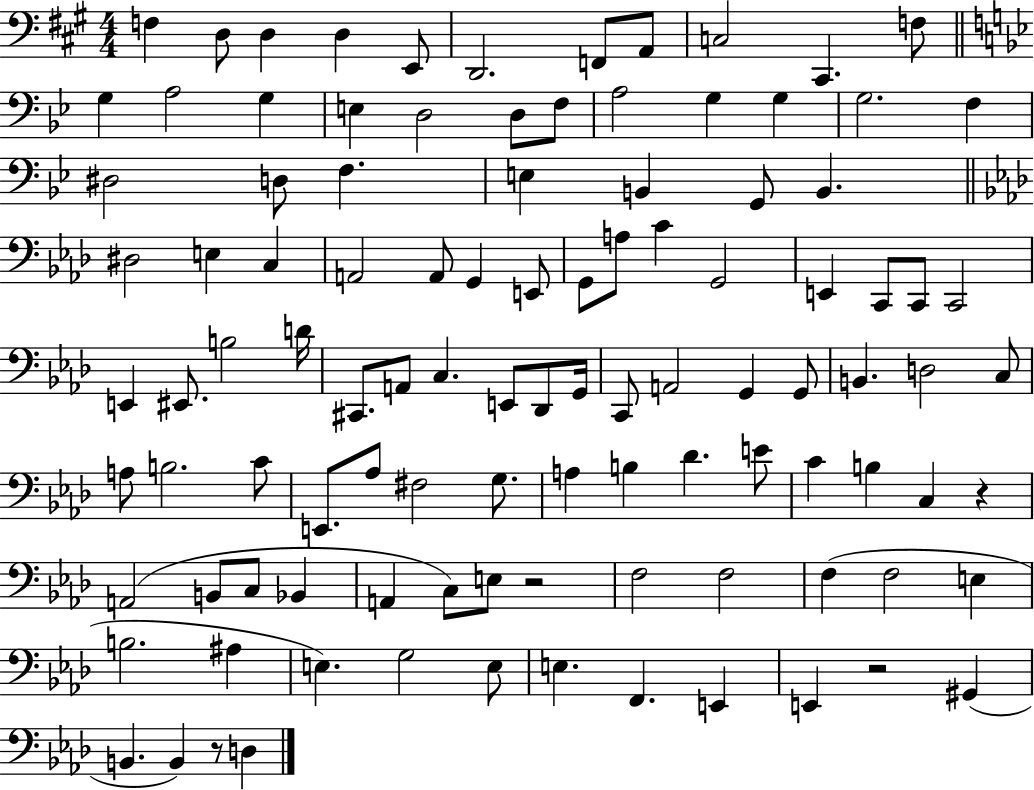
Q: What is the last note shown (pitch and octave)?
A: D3